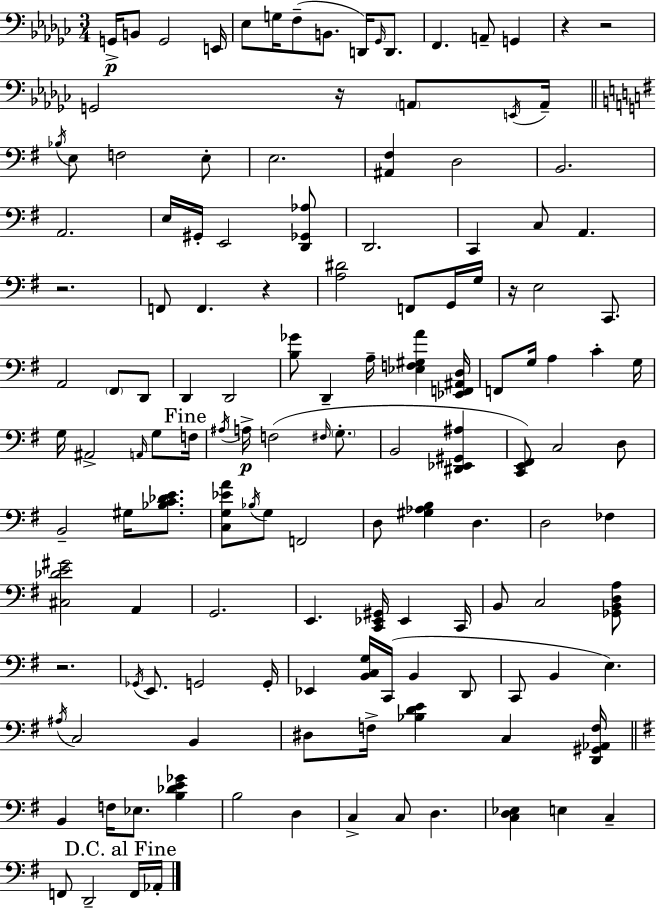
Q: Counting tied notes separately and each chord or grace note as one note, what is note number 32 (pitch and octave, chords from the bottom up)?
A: D2